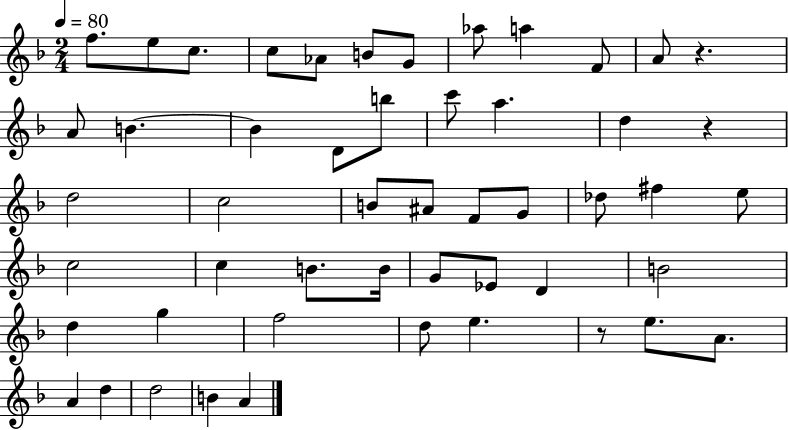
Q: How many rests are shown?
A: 3